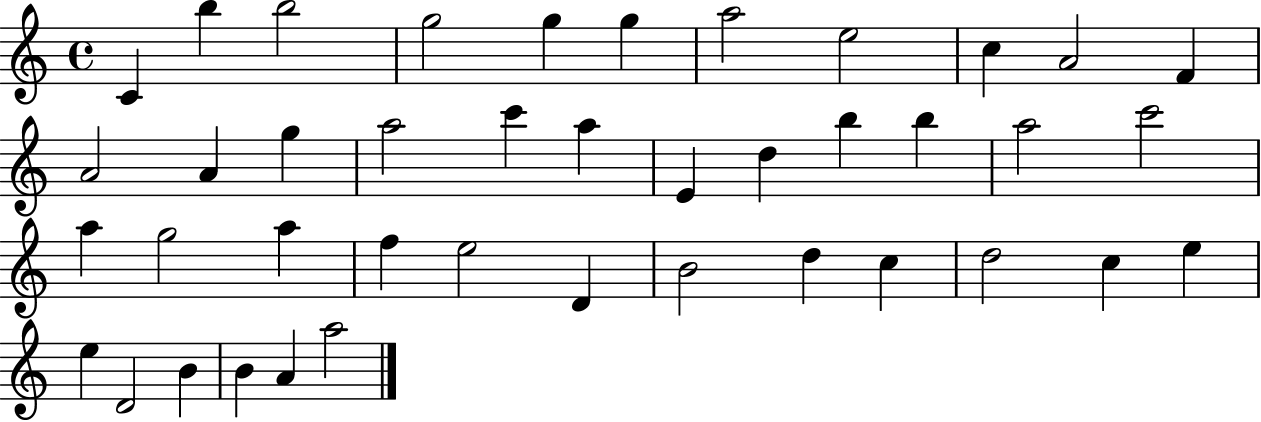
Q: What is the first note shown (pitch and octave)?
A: C4